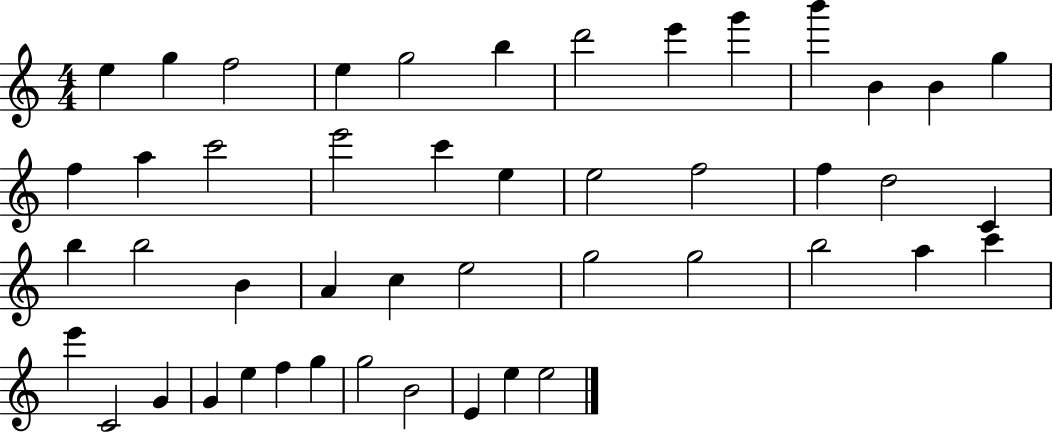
{
  \clef treble
  \numericTimeSignature
  \time 4/4
  \key c \major
  e''4 g''4 f''2 | e''4 g''2 b''4 | d'''2 e'''4 g'''4 | b'''4 b'4 b'4 g''4 | \break f''4 a''4 c'''2 | e'''2 c'''4 e''4 | e''2 f''2 | f''4 d''2 c'4 | \break b''4 b''2 b'4 | a'4 c''4 e''2 | g''2 g''2 | b''2 a''4 c'''4 | \break e'''4 c'2 g'4 | g'4 e''4 f''4 g''4 | g''2 b'2 | e'4 e''4 e''2 | \break \bar "|."
}